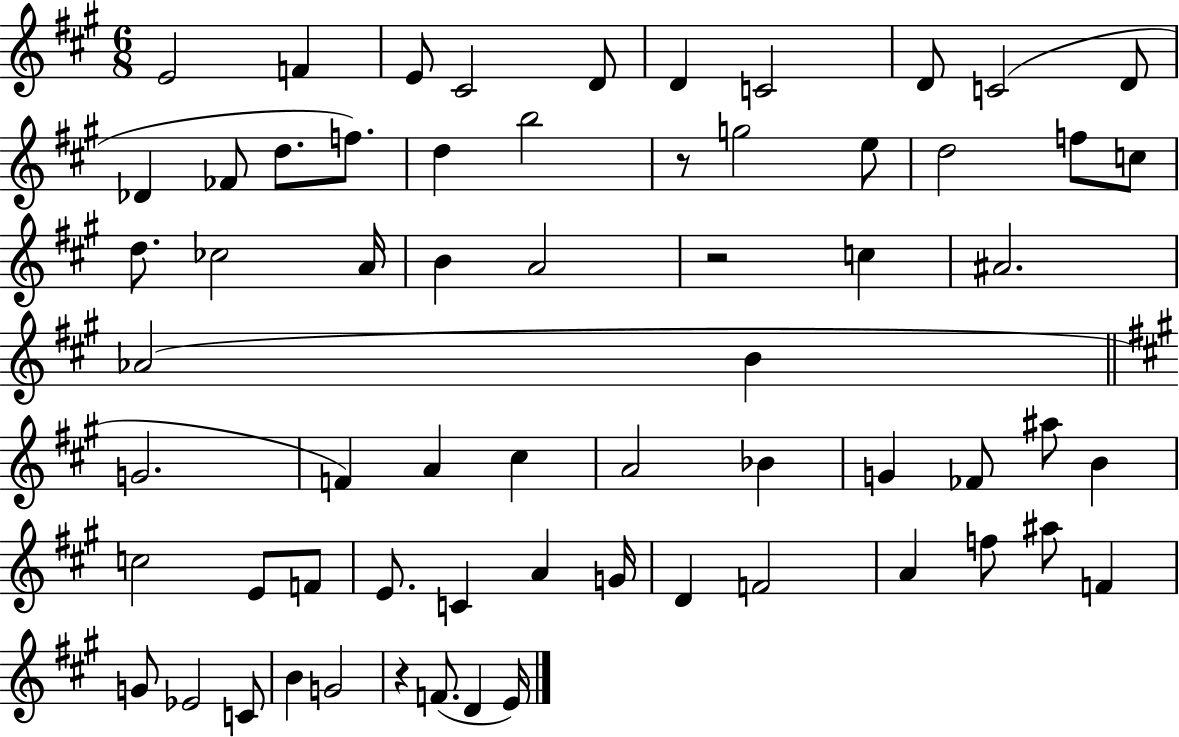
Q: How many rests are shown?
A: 3